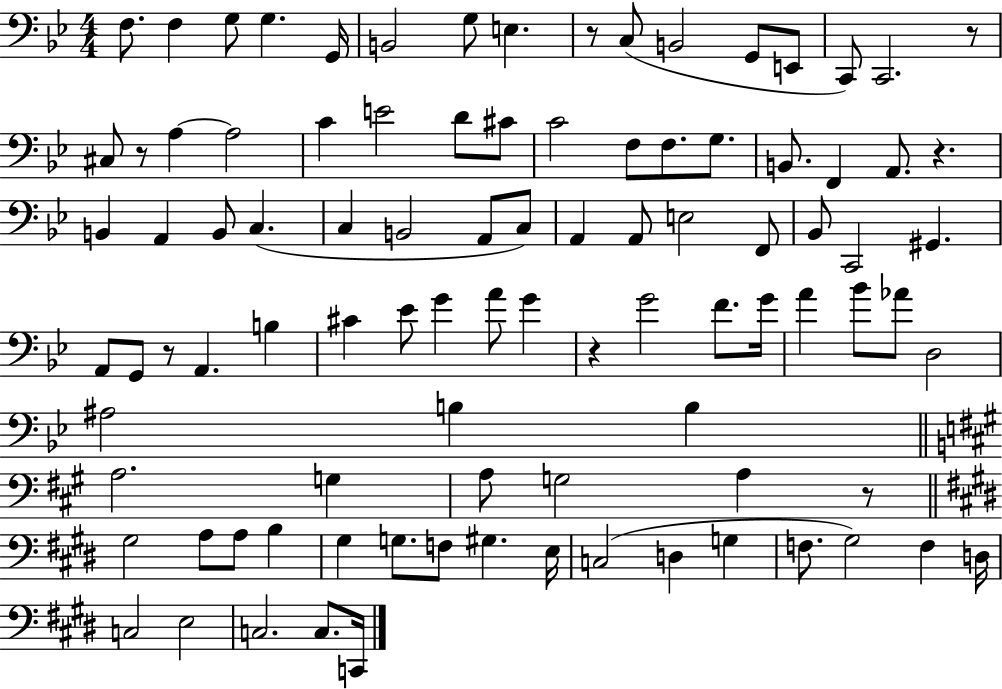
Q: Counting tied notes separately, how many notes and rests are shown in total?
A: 95